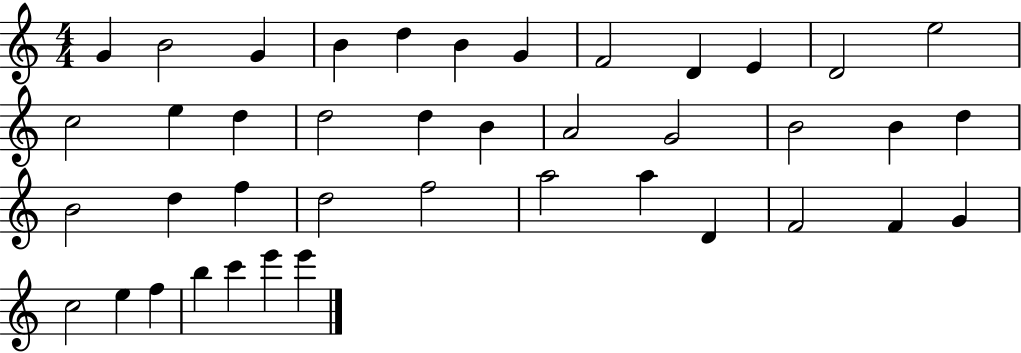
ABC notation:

X:1
T:
M:4/4
L:1/8
K:C
G2 B4 G2 | B2 d2 B2 G2 | F4 D2 E2 | D4 e4 |
c4 e2 d2 | d4 d2 B2 | A4 G4 | B4 B2 d2 |
B4 d2 f2 | d4 f4 | a4 a2 D2 | F4 F2 G2 |
c4 e2 f2 | b2 c'2 e'2 e'2 |]